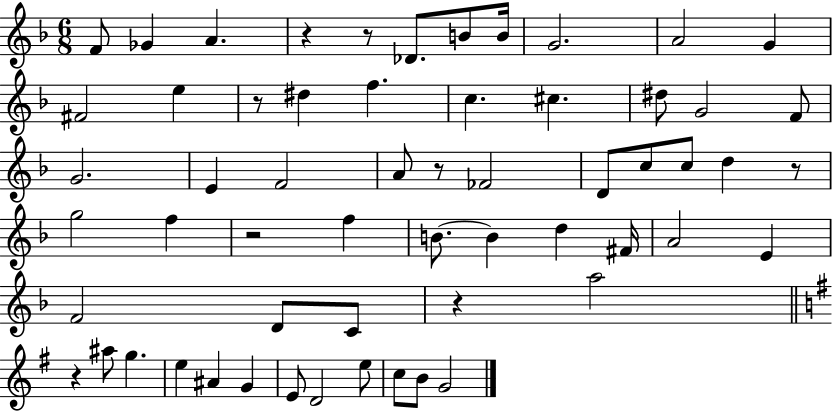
{
  \clef treble
  \numericTimeSignature
  \time 6/8
  \key f \major
  f'8 ges'4 a'4. | r4 r8 des'8. b'8 b'16 | g'2. | a'2 g'4 | \break fis'2 e''4 | r8 dis''4 f''4. | c''4. cis''4. | dis''8 g'2 f'8 | \break g'2. | e'4 f'2 | a'8 r8 fes'2 | d'8 c''8 c''8 d''4 r8 | \break g''2 f''4 | r2 f''4 | b'8.~ b'4 d''4 fis'16 | a'2 e'4 | \break f'2 d'8 c'8 | r4 a''2 | \bar "||" \break \key e \minor r4 ais''8 g''4. | e''4 ais'4 g'4 | e'8 d'2 e''8 | c''8 b'8 g'2 | \break \bar "|."
}